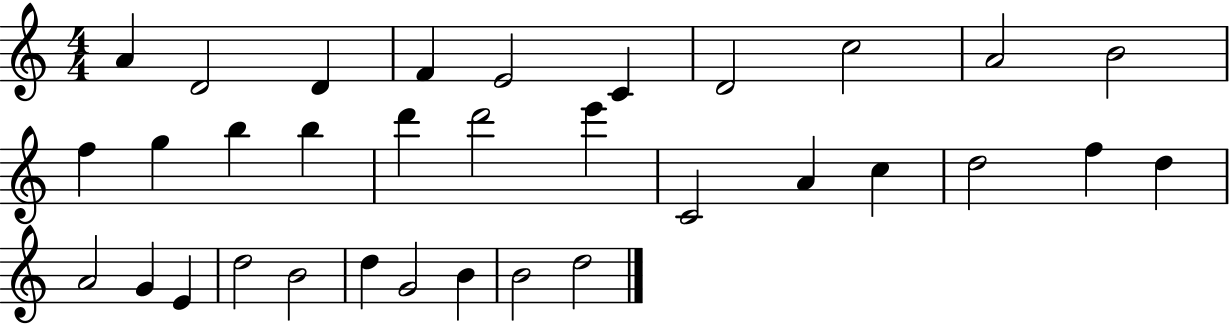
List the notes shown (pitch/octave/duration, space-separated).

A4/q D4/h D4/q F4/q E4/h C4/q D4/h C5/h A4/h B4/h F5/q G5/q B5/q B5/q D6/q D6/h E6/q C4/h A4/q C5/q D5/h F5/q D5/q A4/h G4/q E4/q D5/h B4/h D5/q G4/h B4/q B4/h D5/h